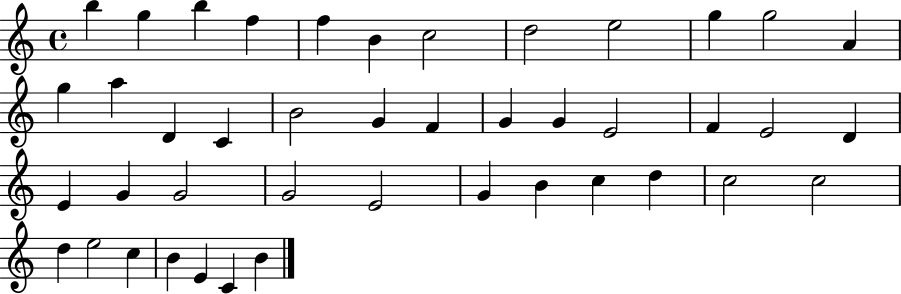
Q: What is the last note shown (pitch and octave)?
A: B4